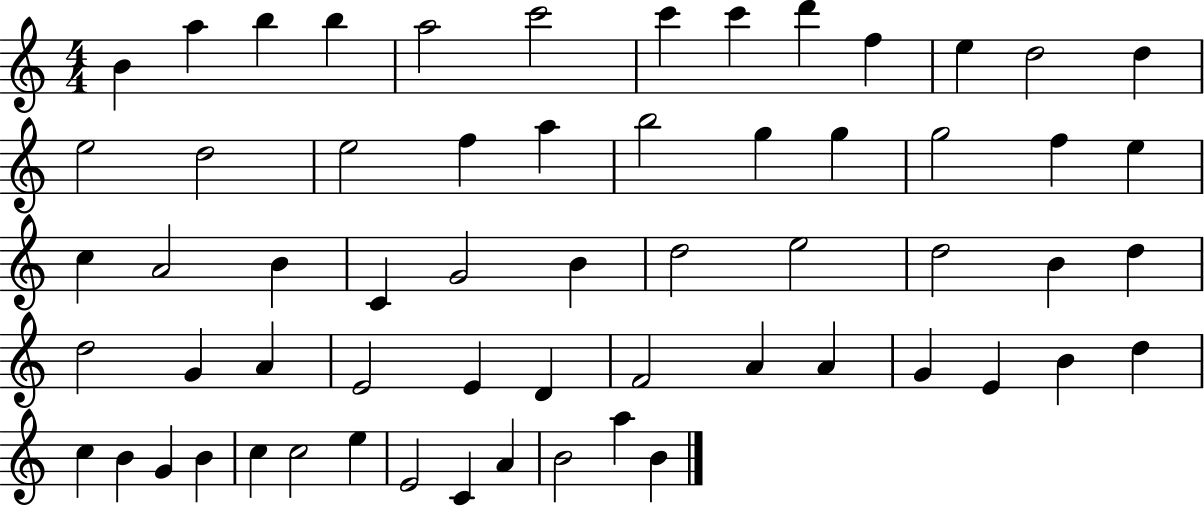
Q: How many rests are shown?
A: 0